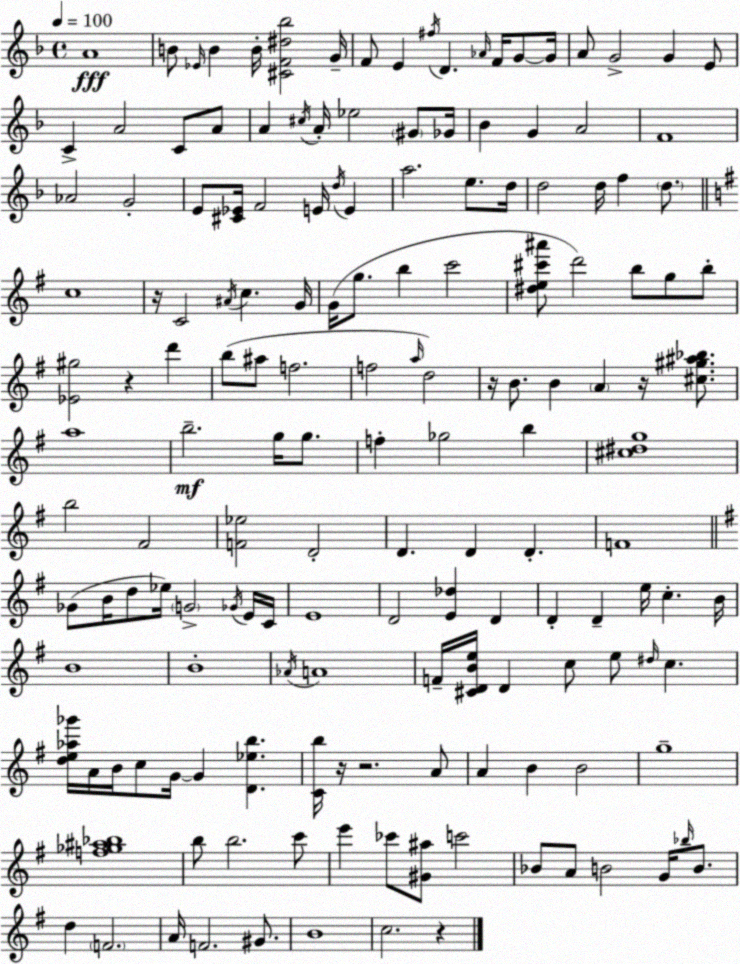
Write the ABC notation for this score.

X:1
T:
M:C
L:1/8
Q:1/4=100
K:F
!fff!A8 | =B {_E/2} =B2 .=B/2 [^CF^d_b]4 !tenuto!G/2 | F E2 {/^f/2} D3 {_A/2} =F/2 G- G/2 | A !accent!G4 G2 E |
!accent!C2 A4 C A | A2 {/^c/2} .A/2 _e4 ^G _G/2 | B2 G2 A4 | F8 |
_A4 .G4 | E [^C_E]/2 F4 =E/2 {/d/2} =E2 | a6 e3/2 d/2 | d4 d/2 f2 d3/2 ||
K:G
c8 | z/2 C4 {/^A/2} c3 G/2 | (G/2 g3/2 b2 c'4 | [^de^c'^a'] =d'4) b g .b |
[_E^g]4 z2 d'2 | (b ^a =f6 | =f4 {a/2} d4) | z/2 B3/2 B2 A2 z/2 [^c^g^a_b]3/2 |
a8 | !mf!!tenuto!b6 g/2 g3/2 | .=f2 _g4 b2 | [^c^dg]8 |
b4 F4 | [=F_e]4 .D4 | D3 D2 .D3 | =F8 ||
K:G
(_G B/2 d _e/2) !accent!=G4 {/_G/2} =E/2 C/2 | E8 | D4 [E_d]2 =D2 | .D2 !tenuto!D2 e/2 .c3 B/2 |
B8 | .B8 | {/_A/2} =A8 | !tenuto!=F/2 [^CDBe]/2 D2 =c e {^d/2} =c3 |
[de_a_g']/2 =A/2 B/2 c =G/2- =G2 [D_eb]3 | [Cb]/2 z/2 z6 A | A2 B2 B4 | !tenuto!g8 |
[=f_g^a_b]8 | b b6 c' | e'2 _c' [^G^a] =c'4 | _B A =B4 G/2 {_b/2} =B3/2 |
d2 =F6 | A/2 =F6 ^G3/2 | B8 | c6 z2 |]